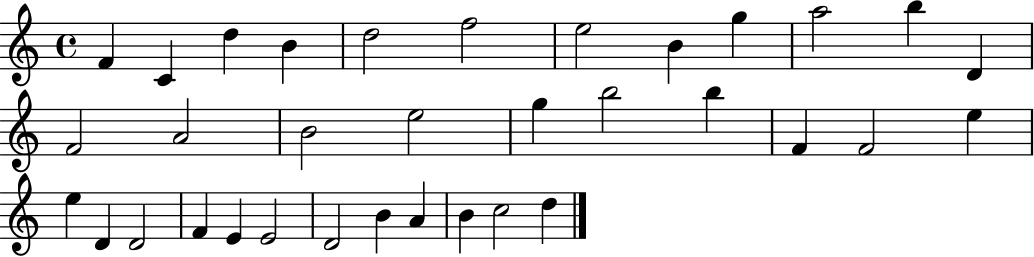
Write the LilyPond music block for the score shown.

{
  \clef treble
  \time 4/4
  \defaultTimeSignature
  \key c \major
  f'4 c'4 d''4 b'4 | d''2 f''2 | e''2 b'4 g''4 | a''2 b''4 d'4 | \break f'2 a'2 | b'2 e''2 | g''4 b''2 b''4 | f'4 f'2 e''4 | \break e''4 d'4 d'2 | f'4 e'4 e'2 | d'2 b'4 a'4 | b'4 c''2 d''4 | \break \bar "|."
}